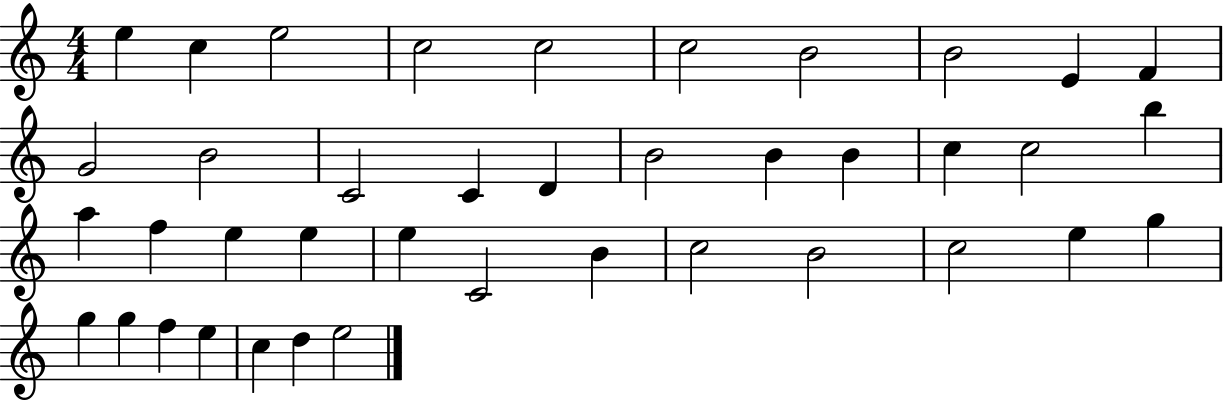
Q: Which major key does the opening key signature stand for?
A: C major